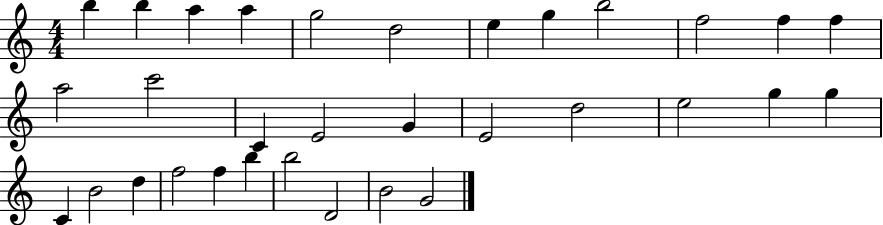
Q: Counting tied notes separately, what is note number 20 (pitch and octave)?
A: E5